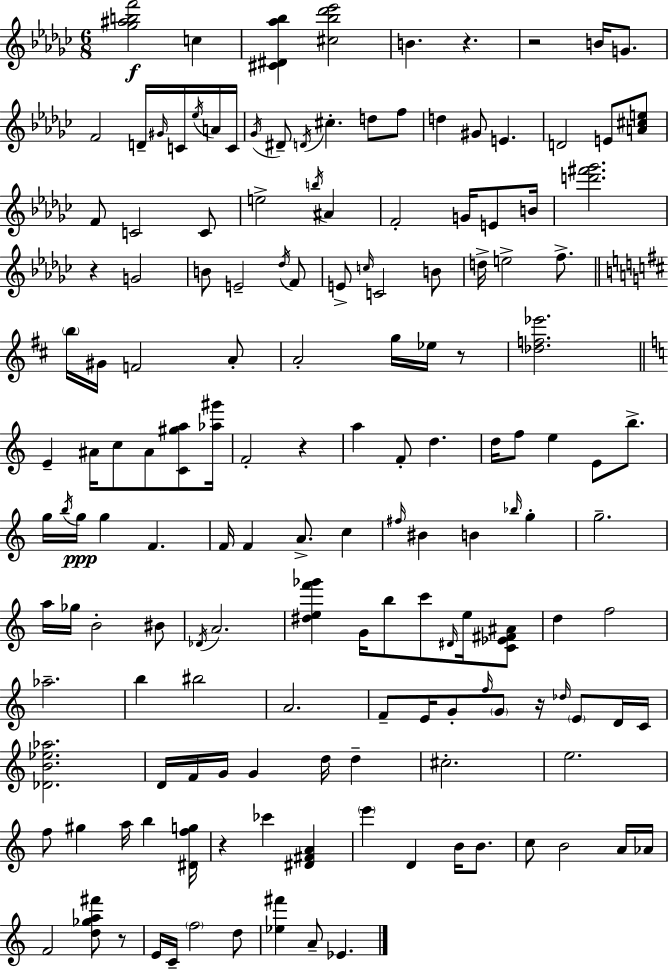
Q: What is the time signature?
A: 6/8